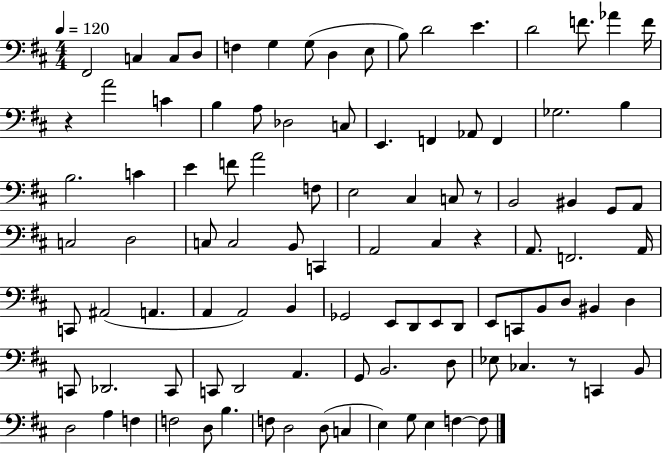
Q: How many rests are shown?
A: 4